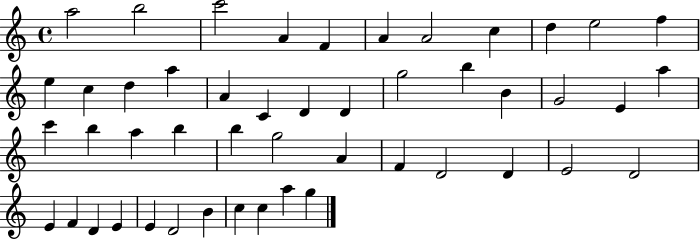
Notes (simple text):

A5/h B5/h C6/h A4/q F4/q A4/q A4/h C5/q D5/q E5/h F5/q E5/q C5/q D5/q A5/q A4/q C4/q D4/q D4/q G5/h B5/q B4/q G4/h E4/q A5/q C6/q B5/q A5/q B5/q B5/q G5/h A4/q F4/q D4/h D4/q E4/h D4/h E4/q F4/q D4/q E4/q E4/q D4/h B4/q C5/q C5/q A5/q G5/q